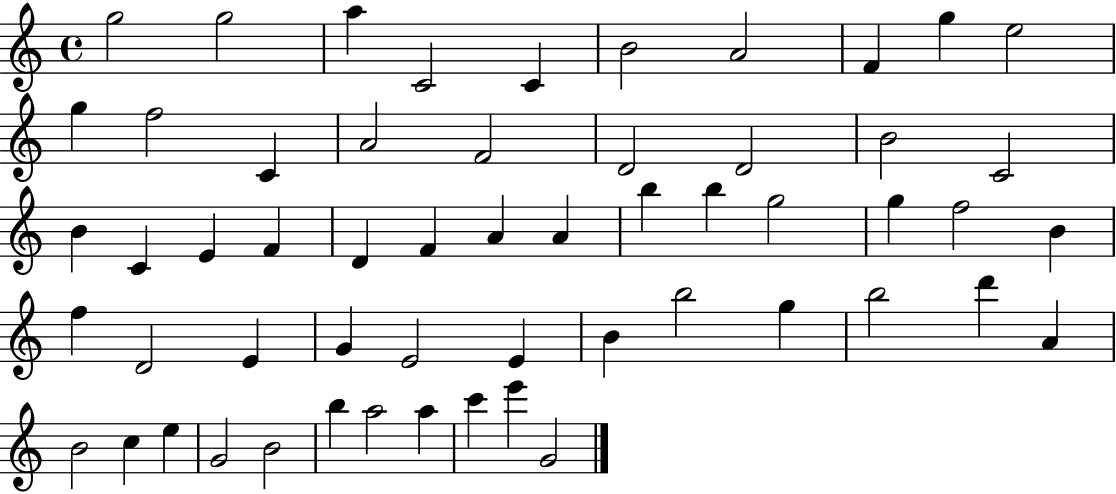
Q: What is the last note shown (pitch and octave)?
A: G4